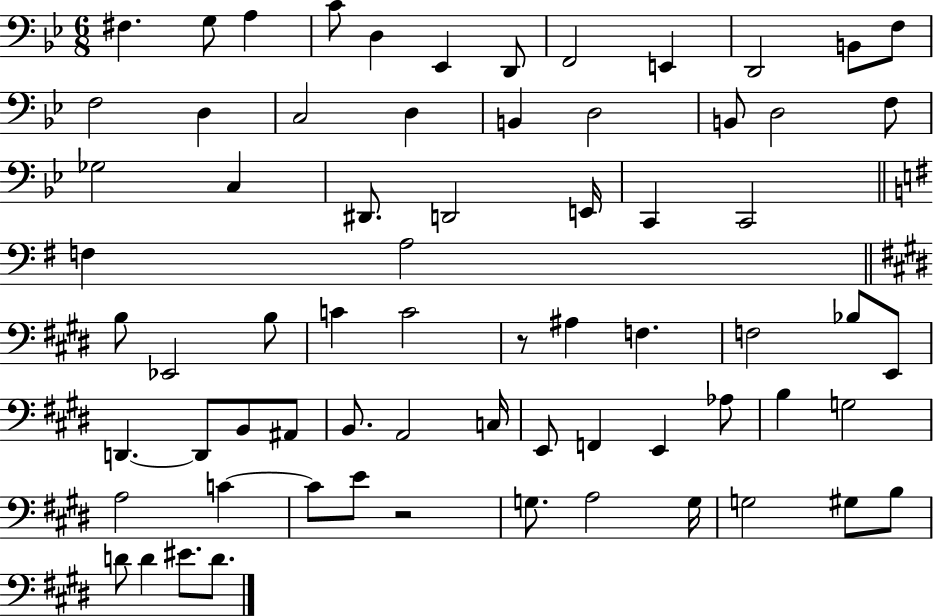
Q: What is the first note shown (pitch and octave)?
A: F#3